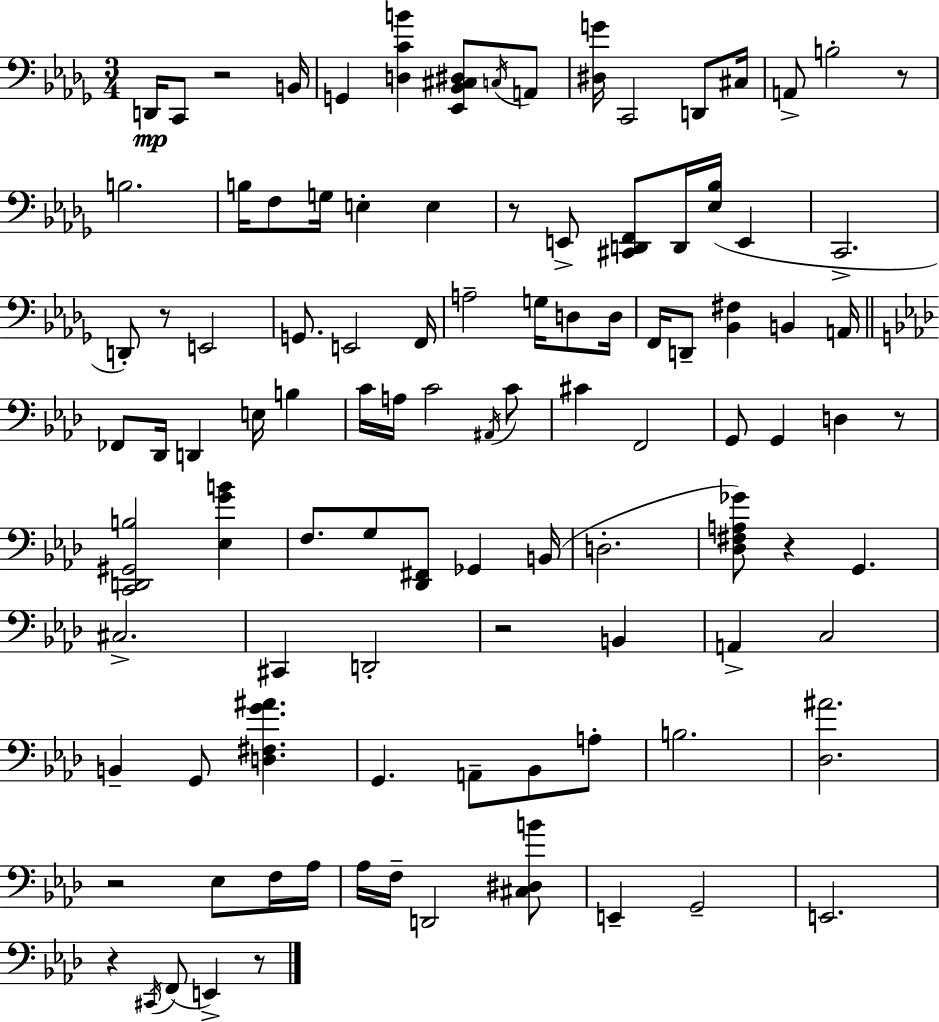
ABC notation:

X:1
T:
M:3/4
L:1/8
K:Bbm clef=bass
!mp!=D,,/2 C,, z4 =B,,/2 | =G,,2 [=D,C=B]2 [E,,_B,,^C,^D,] {/=C,/2} =A,, | [^D,=G]/2 C,,4 =D,, ^C,/2 | !accent!=A,, .=B,4 z |
=B,6 | =B,/2 F, =G,/2 .=E,2 =E,2 | z !accent!=E,, [^C,,=D,,F,,] =D,,/2 ([_E,B,]/2 =E,,2 | !accent!C,,6 |
.=D,,) z =E,,4 | =G,,3/2 =E,,4 F,,/2 | !tenuto!=A,4 =G,/2 =D, =D,/2 | F,,/2 !tenuto!=D,, [B,,^F,]2 =B,,2 =A,,/2 ||
K:Ab clef=bass
_F,, D,,/2 =D,,2 =E,/2 =B,2 | C/2 =A,/2 C4 {/^A,,/2} C | ^C2 F,,4 | G,, G,,2 =D,2 z |
[C,,=D,,^G,,=B,]4 [E,=G=B]2 | F,3/2 G, [D,,^F,,] _G,,2 (=B,,/2 | .=D,6 | [D,^F,=A,_G]) z2 =G,,3 |
!accent!^C,6 | ^C,,2 .=D,,4 | z4 =B,,2 | !accent!=A,,2 C,4 |
!tenuto!=B,,2 G,, [=D,^F,G^A]3 | G,,3 !tenuto!=A,, B,, .=A, | =B,6 | [D,^A]6 |
z4 E, F,/2 A,/2 | A,/2 !tenuto!F,/2 =D,,4 [^C,^D,=B] | !tenuto!=E,,2 !tenuto!G,,4 | =E,,6 |
z2 {/^C,,/2} (F,, !accent!=E,,2) z |]